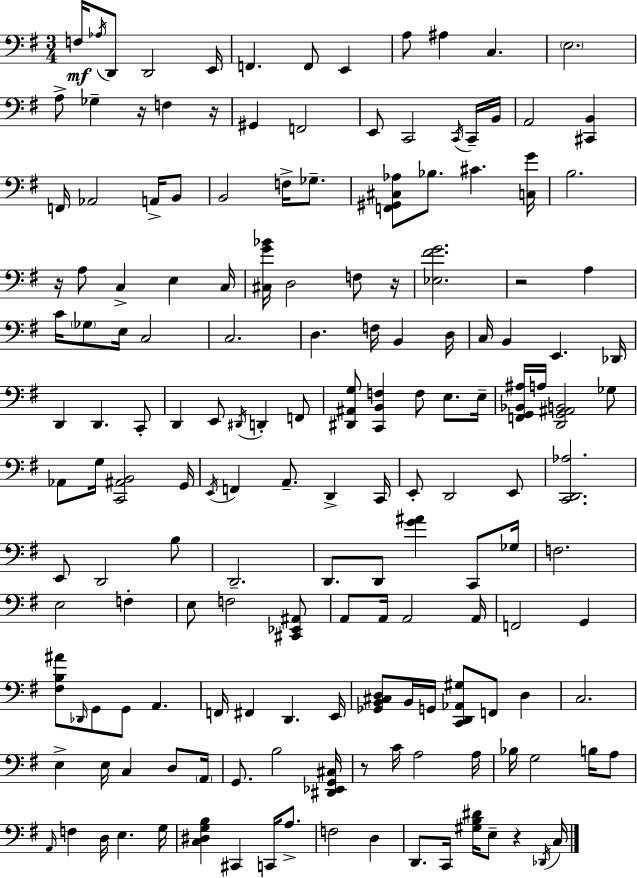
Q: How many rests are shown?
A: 7